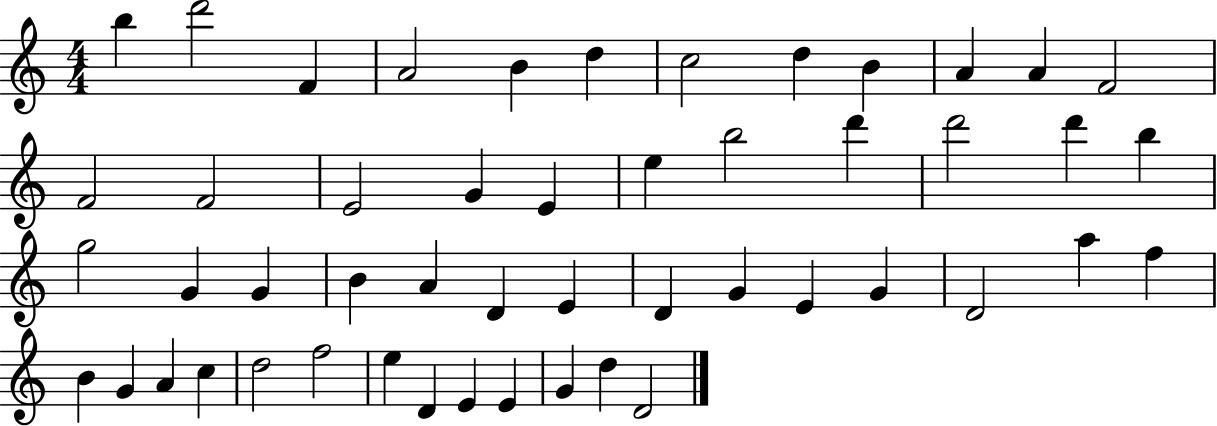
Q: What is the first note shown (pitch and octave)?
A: B5